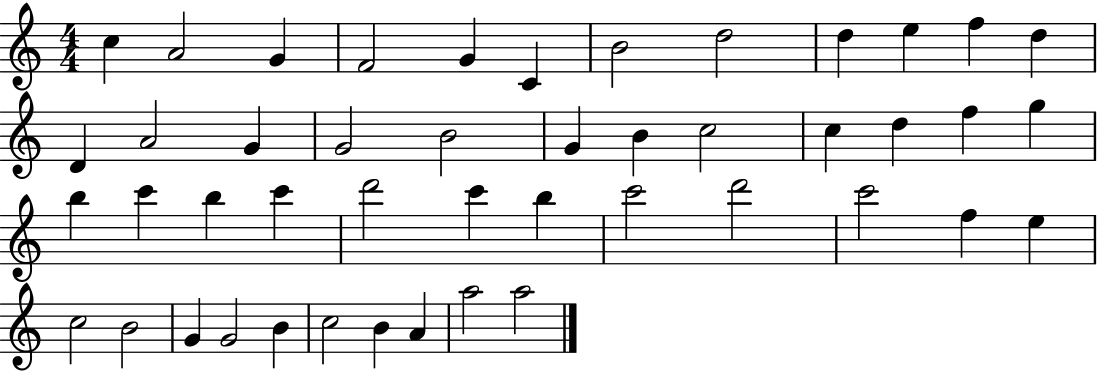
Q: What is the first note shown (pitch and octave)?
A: C5